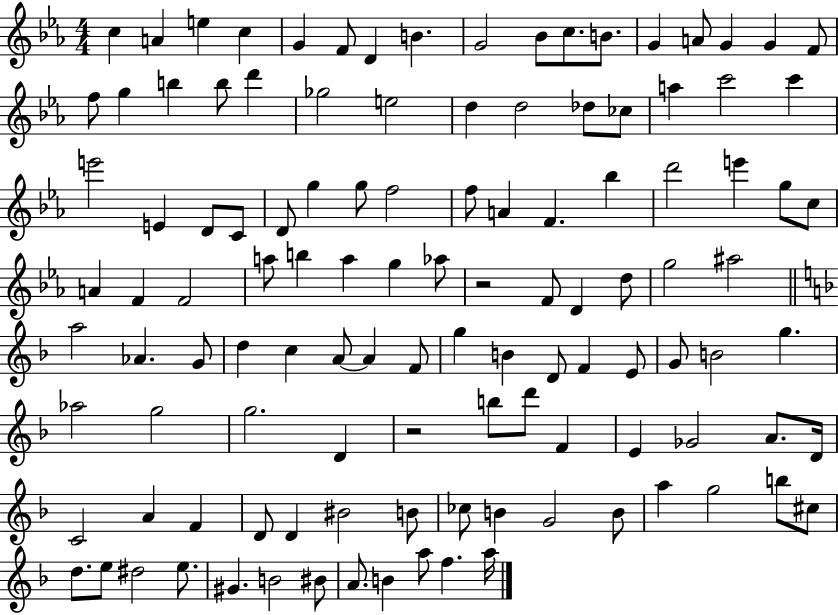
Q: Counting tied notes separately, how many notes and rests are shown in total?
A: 116